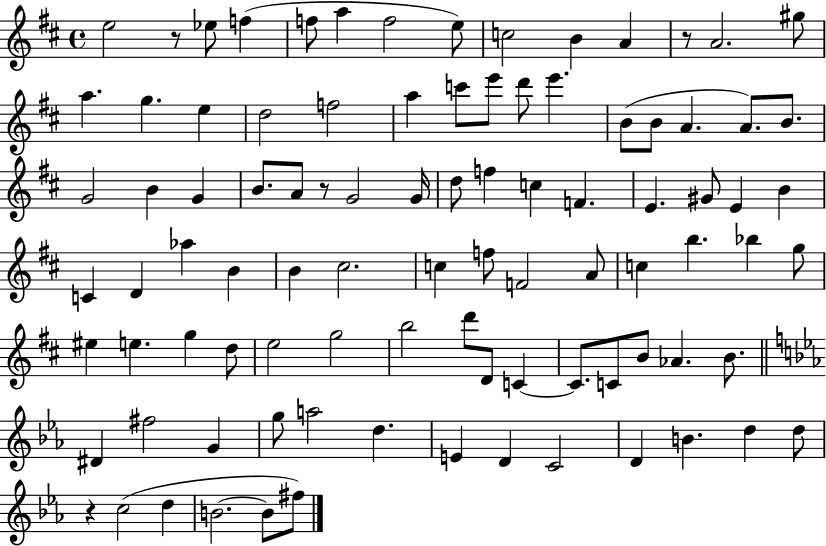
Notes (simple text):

E5/h R/e Eb5/e F5/q F5/e A5/q F5/h E5/e C5/h B4/q A4/q R/e A4/h. G#5/e A5/q. G5/q. E5/q D5/h F5/h A5/q C6/e E6/e D6/e E6/q. B4/e B4/e A4/q. A4/e. B4/e. G4/h B4/q G4/q B4/e. A4/e R/e G4/h G4/s D5/e F5/q C5/q F4/q. E4/q. G#4/e E4/q B4/q C4/q D4/q Ab5/q B4/q B4/q C#5/h. C5/q F5/e F4/h A4/e C5/q B5/q. Bb5/q G5/e E#5/q E5/q. G5/q D5/e E5/h G5/h B5/h D6/e D4/e C4/q C4/e. C4/e B4/e Ab4/q. B4/e. D#4/q F#5/h G4/q G5/e A5/h D5/q. E4/q D4/q C4/h D4/q B4/q. D5/q D5/e R/q C5/h D5/q B4/h. B4/e F#5/e